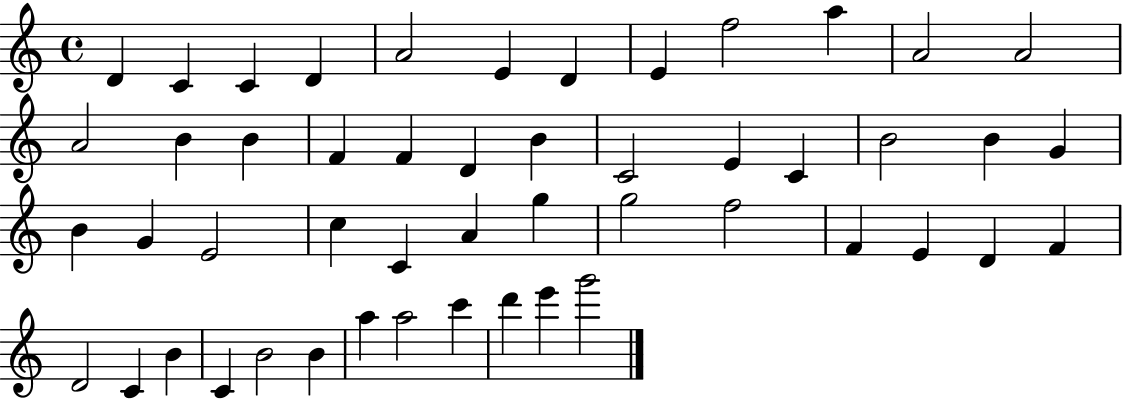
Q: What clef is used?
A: treble